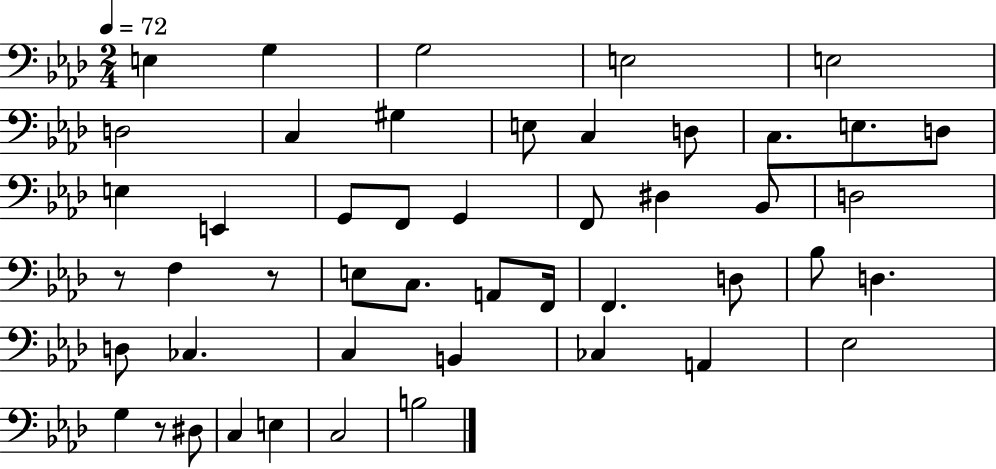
E3/q G3/q G3/h E3/h E3/h D3/h C3/q G#3/q E3/e C3/q D3/e C3/e. E3/e. D3/e E3/q E2/q G2/e F2/e G2/q F2/e D#3/q Bb2/e D3/h R/e F3/q R/e E3/e C3/e. A2/e F2/s F2/q. D3/e Bb3/e D3/q. D3/e Cb3/q. C3/q B2/q Cb3/q A2/q Eb3/h G3/q R/e D#3/e C3/q E3/q C3/h B3/h